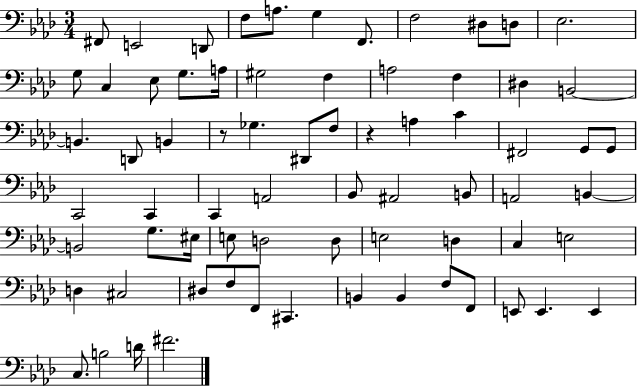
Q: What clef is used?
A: bass